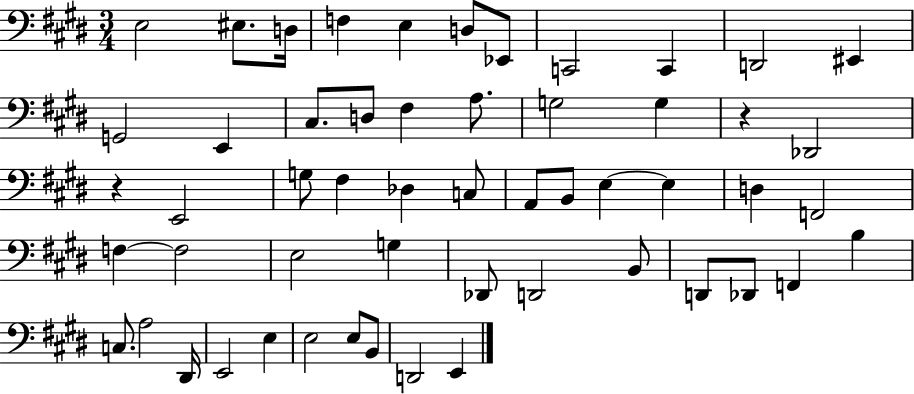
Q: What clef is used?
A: bass